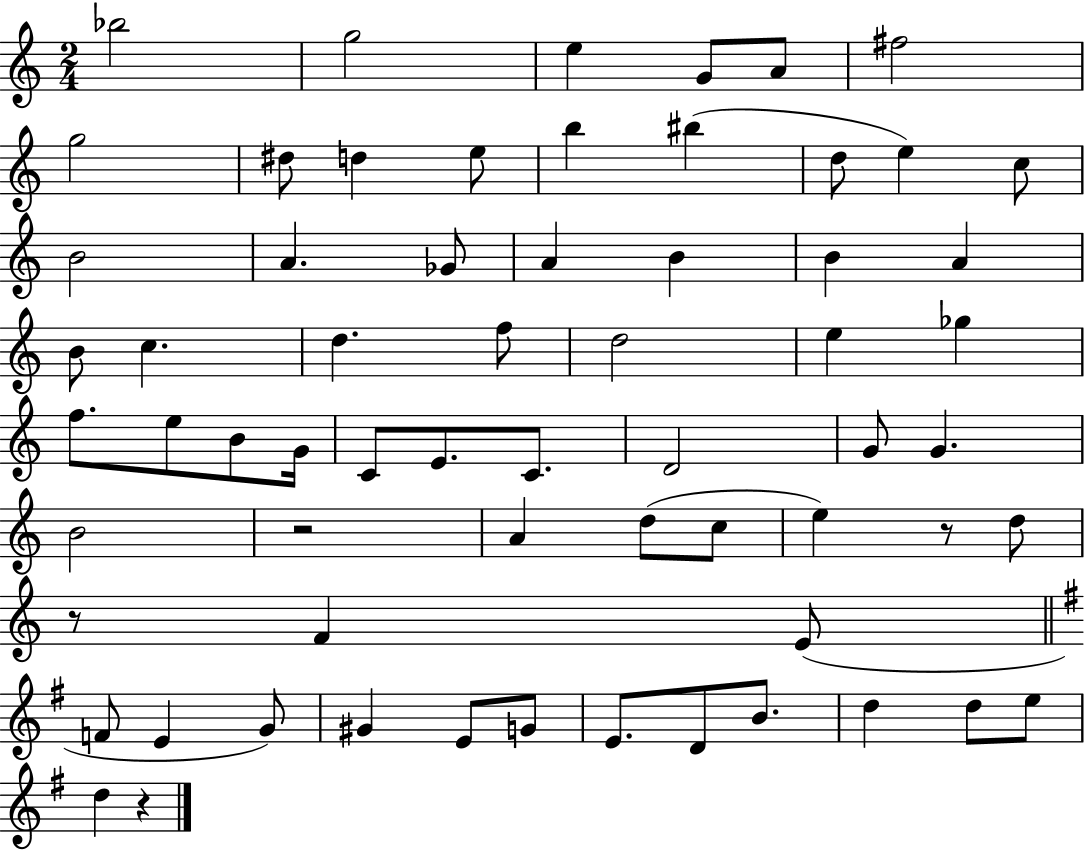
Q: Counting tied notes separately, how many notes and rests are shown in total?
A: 64